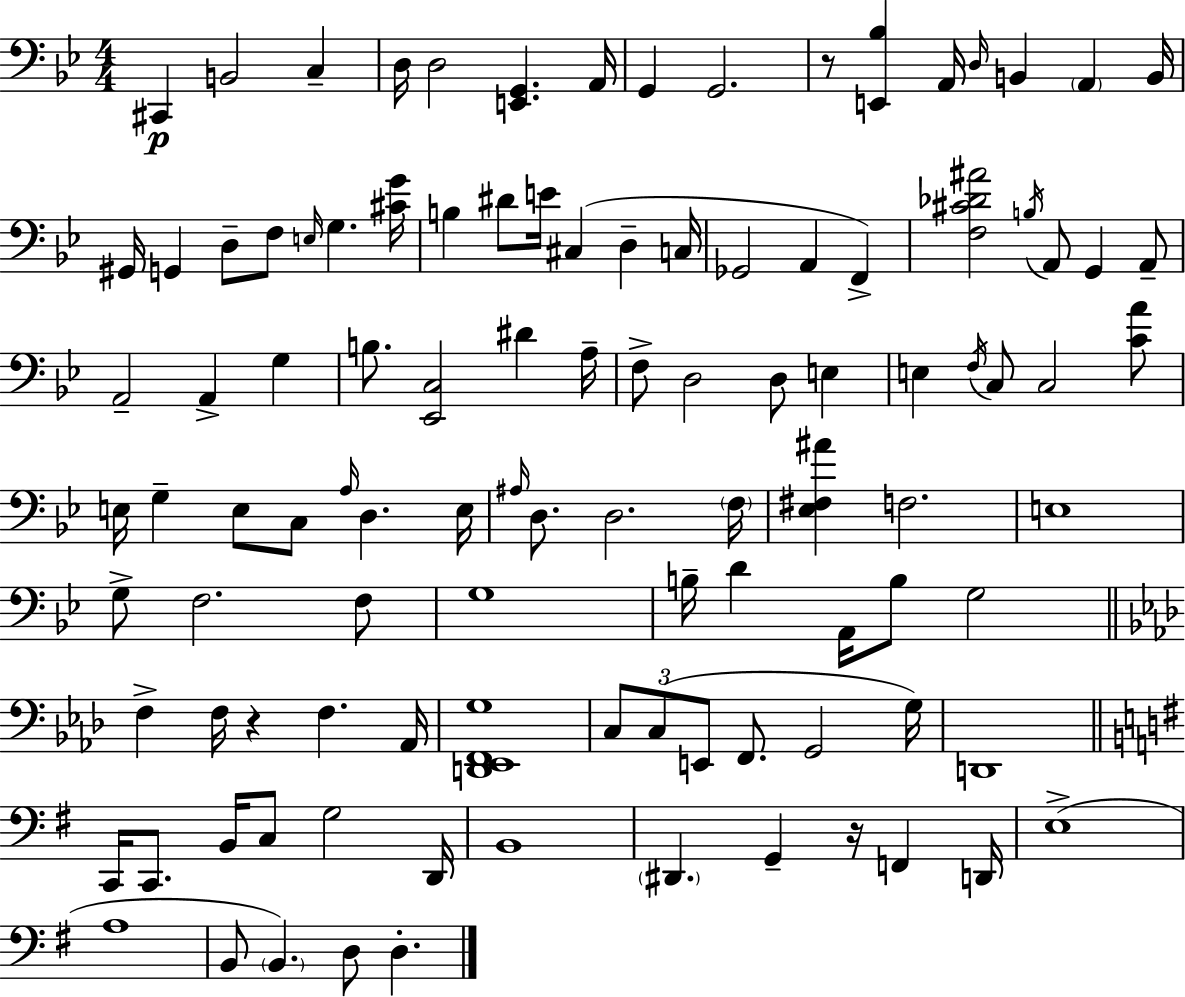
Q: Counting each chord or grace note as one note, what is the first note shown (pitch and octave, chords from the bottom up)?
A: C#2